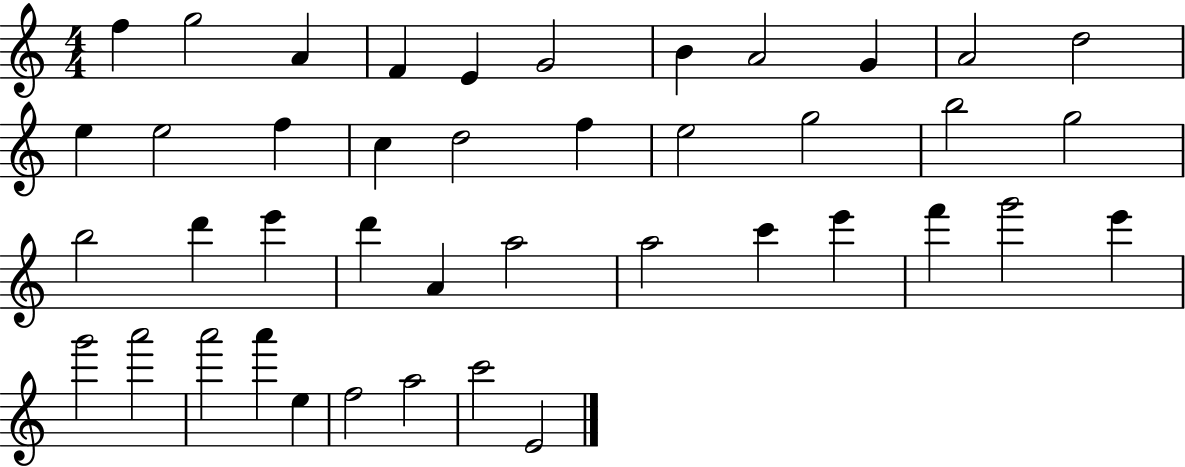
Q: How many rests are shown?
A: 0